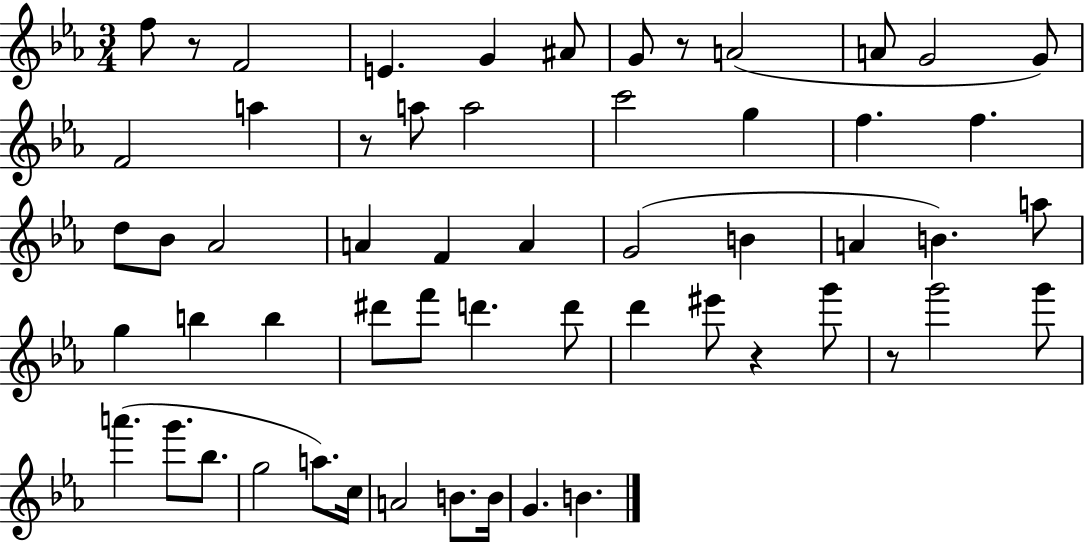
X:1
T:
M:3/4
L:1/8
K:Eb
f z F4 | =E3 G2 ^A | G z (=A4 | =A G4 G) |
F4 =a2 | z =a =a4 | c'4 g2 | f3 f3 |
d B A4 | =A2 F2 =A2 | (G4 =B2 | =A2 =B3) =a |
g2 =b2 =b2 | ^d' f' =d'3 =d' | d'2 ^e' z2 g' | z g'4 g' |
(=a'3 g'3/2 b3/2 | g4 =a3/2) c/2 | =A4 =B3/2 =B/2 | G3 =B3 |]